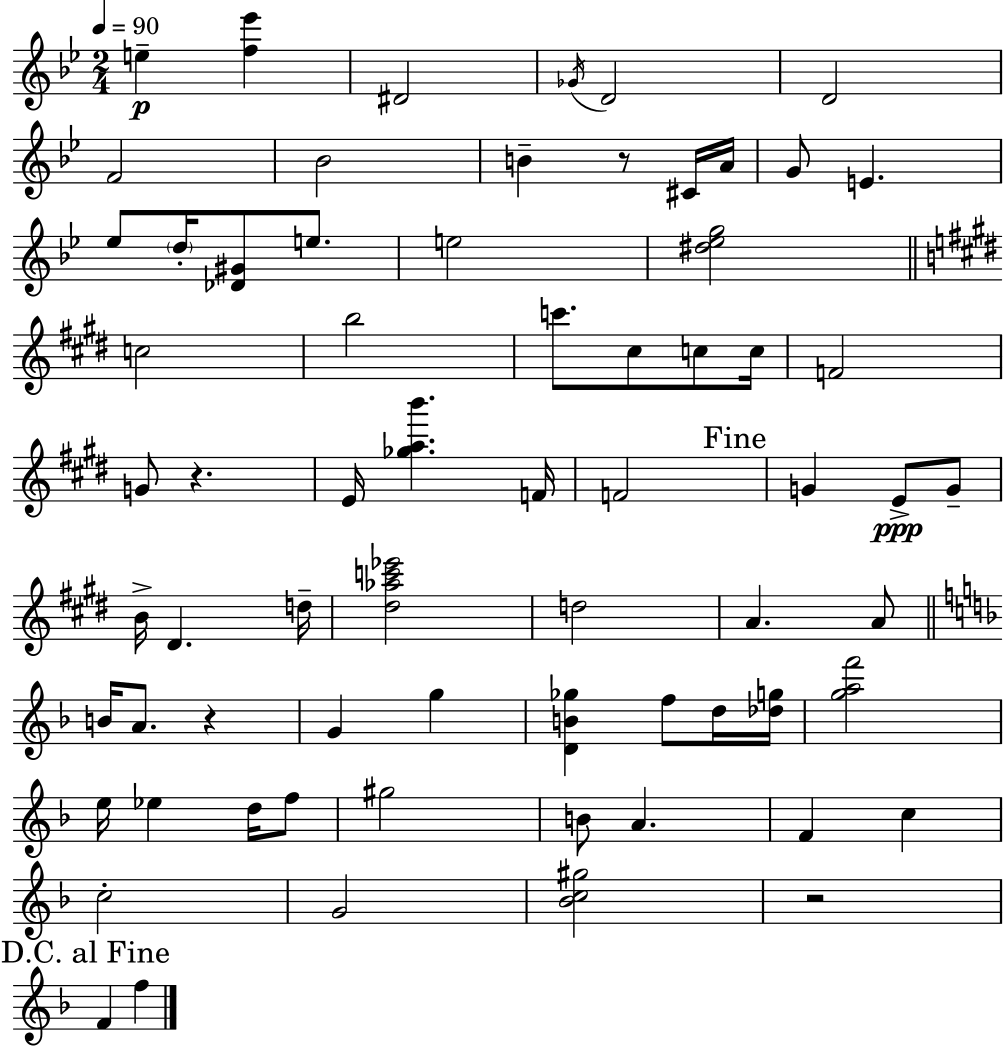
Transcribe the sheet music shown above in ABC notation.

X:1
T:
M:2/4
L:1/8
Q:1/4=90
K:Gm
!p!!tenuto!=e2 [f_e']2 | ^D4 | {/_G/2} D4 | D4 |
F4 | B4 | !tenuto!=B2 z ^C/2 A/2 | G =E3 |
e .d/2 [_D^G] =e3/2 | =e4 | [^deg]4 ||
K:E
=c4 | b4 | =c'3/2 ^c =c =c/2 | =F4 |
=G z3 | E/2 [_gab']3 =F/2 | =F4 "^Fine"| =G2 !ppp!!accent!E !tenuto!=G |
!accent!B/2 D3 !tenuto!=d/2 | [d_a=c'_e']4 | =d4 | A3 A ||
K:F
=B/2 A3/2 z2 | G2 g2 | [D=B_g]2 f d/2 [_d=g]/2 | [gaf']4 |
e/2 _e2 d/2 f | ^g4 | =B A3 | F2 c2 |
.c4 | G4 | [Bc^g]4 | z4 |
F2 f2 "^D.C. al Fine"|]